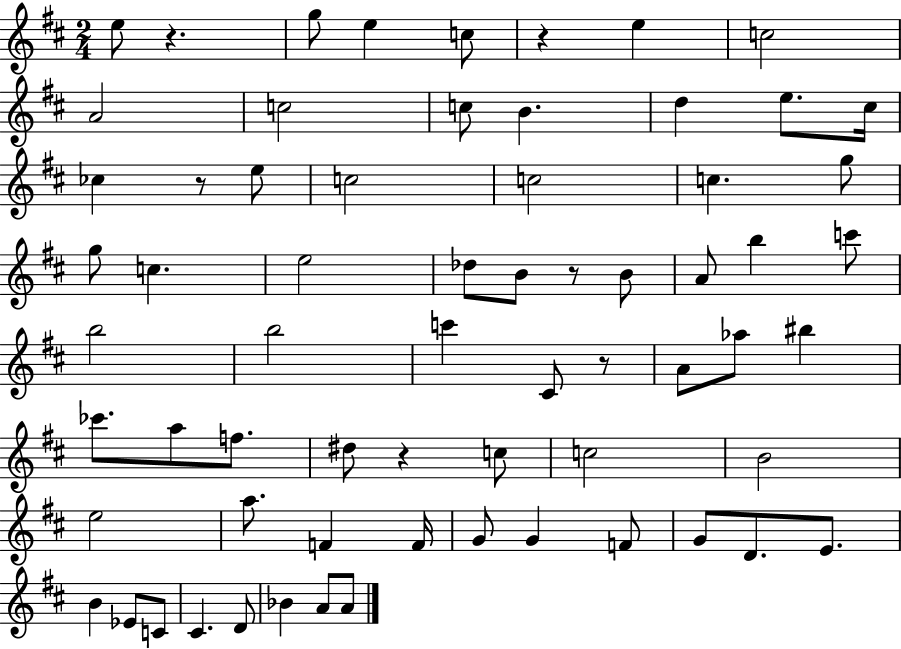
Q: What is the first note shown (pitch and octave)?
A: E5